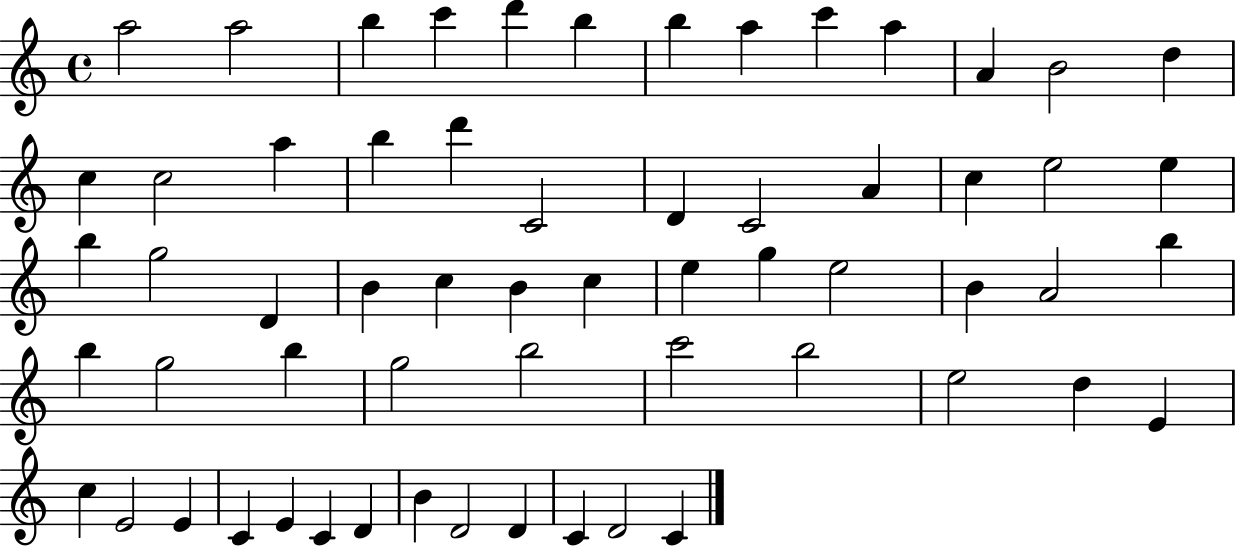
A5/h A5/h B5/q C6/q D6/q B5/q B5/q A5/q C6/q A5/q A4/q B4/h D5/q C5/q C5/h A5/q B5/q D6/q C4/h D4/q C4/h A4/q C5/q E5/h E5/q B5/q G5/h D4/q B4/q C5/q B4/q C5/q E5/q G5/q E5/h B4/q A4/h B5/q B5/q G5/h B5/q G5/h B5/h C6/h B5/h E5/h D5/q E4/q C5/q E4/h E4/q C4/q E4/q C4/q D4/q B4/q D4/h D4/q C4/q D4/h C4/q